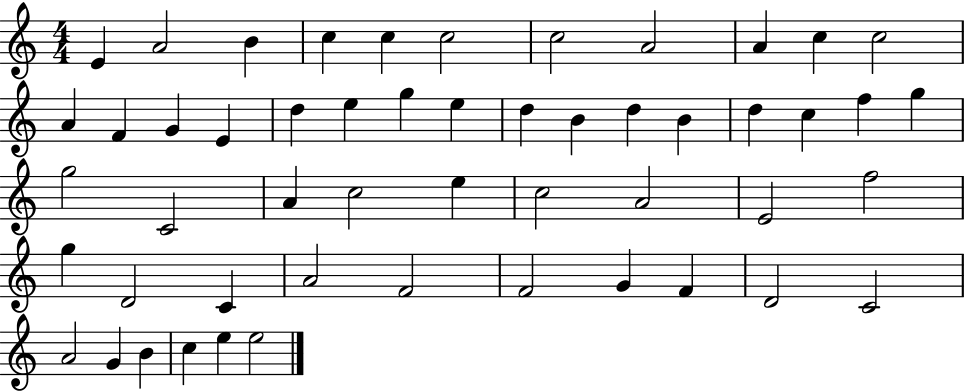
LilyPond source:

{
  \clef treble
  \numericTimeSignature
  \time 4/4
  \key c \major
  e'4 a'2 b'4 | c''4 c''4 c''2 | c''2 a'2 | a'4 c''4 c''2 | \break a'4 f'4 g'4 e'4 | d''4 e''4 g''4 e''4 | d''4 b'4 d''4 b'4 | d''4 c''4 f''4 g''4 | \break g''2 c'2 | a'4 c''2 e''4 | c''2 a'2 | e'2 f''2 | \break g''4 d'2 c'4 | a'2 f'2 | f'2 g'4 f'4 | d'2 c'2 | \break a'2 g'4 b'4 | c''4 e''4 e''2 | \bar "|."
}